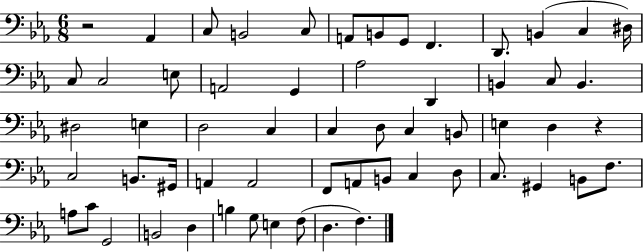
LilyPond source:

{
  \clef bass
  \numericTimeSignature
  \time 6/8
  \key ees \major
  r2 aes,4 | c8 b,2 c8 | a,8 b,8 g,8 f,4. | d,8. b,4( c4 dis16) | \break c8 c2 e8 | a,2 g,4 | aes2 d,4 | b,4 c8 b,4. | \break dis2 e4 | d2 c4 | c4 d8 c4 b,8 | e4 d4 r4 | \break c2 b,8. gis,16 | a,4 a,2 | f,8 a,8 b,8 c4 d8 | c8. gis,4 b,8 f8. | \break a8 c'8 g,2 | b,2 d4 | b4 g8 e4 f8( | d4. f4.) | \break \bar "|."
}